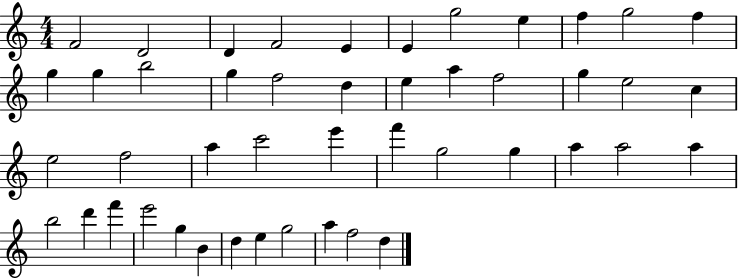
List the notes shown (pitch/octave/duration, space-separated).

F4/h D4/h D4/q F4/h E4/q E4/q G5/h E5/q F5/q G5/h F5/q G5/q G5/q B5/h G5/q F5/h D5/q E5/q A5/q F5/h G5/q E5/h C5/q E5/h F5/h A5/q C6/h E6/q F6/q G5/h G5/q A5/q A5/h A5/q B5/h D6/q F6/q E6/h G5/q B4/q D5/q E5/q G5/h A5/q F5/h D5/q